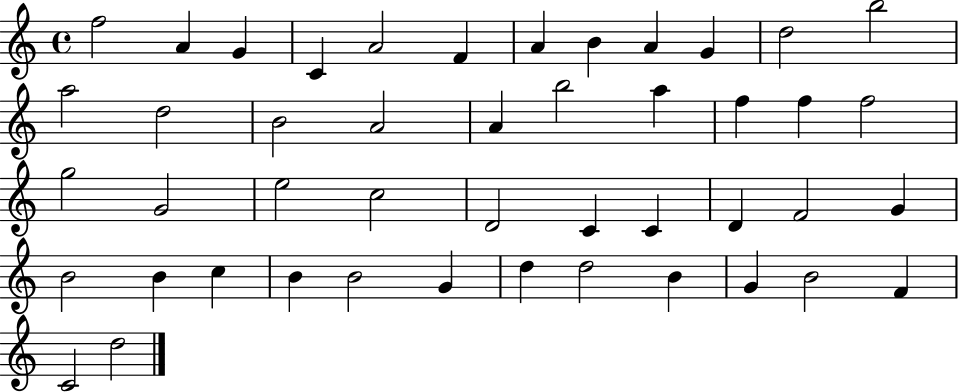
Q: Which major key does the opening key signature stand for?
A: C major